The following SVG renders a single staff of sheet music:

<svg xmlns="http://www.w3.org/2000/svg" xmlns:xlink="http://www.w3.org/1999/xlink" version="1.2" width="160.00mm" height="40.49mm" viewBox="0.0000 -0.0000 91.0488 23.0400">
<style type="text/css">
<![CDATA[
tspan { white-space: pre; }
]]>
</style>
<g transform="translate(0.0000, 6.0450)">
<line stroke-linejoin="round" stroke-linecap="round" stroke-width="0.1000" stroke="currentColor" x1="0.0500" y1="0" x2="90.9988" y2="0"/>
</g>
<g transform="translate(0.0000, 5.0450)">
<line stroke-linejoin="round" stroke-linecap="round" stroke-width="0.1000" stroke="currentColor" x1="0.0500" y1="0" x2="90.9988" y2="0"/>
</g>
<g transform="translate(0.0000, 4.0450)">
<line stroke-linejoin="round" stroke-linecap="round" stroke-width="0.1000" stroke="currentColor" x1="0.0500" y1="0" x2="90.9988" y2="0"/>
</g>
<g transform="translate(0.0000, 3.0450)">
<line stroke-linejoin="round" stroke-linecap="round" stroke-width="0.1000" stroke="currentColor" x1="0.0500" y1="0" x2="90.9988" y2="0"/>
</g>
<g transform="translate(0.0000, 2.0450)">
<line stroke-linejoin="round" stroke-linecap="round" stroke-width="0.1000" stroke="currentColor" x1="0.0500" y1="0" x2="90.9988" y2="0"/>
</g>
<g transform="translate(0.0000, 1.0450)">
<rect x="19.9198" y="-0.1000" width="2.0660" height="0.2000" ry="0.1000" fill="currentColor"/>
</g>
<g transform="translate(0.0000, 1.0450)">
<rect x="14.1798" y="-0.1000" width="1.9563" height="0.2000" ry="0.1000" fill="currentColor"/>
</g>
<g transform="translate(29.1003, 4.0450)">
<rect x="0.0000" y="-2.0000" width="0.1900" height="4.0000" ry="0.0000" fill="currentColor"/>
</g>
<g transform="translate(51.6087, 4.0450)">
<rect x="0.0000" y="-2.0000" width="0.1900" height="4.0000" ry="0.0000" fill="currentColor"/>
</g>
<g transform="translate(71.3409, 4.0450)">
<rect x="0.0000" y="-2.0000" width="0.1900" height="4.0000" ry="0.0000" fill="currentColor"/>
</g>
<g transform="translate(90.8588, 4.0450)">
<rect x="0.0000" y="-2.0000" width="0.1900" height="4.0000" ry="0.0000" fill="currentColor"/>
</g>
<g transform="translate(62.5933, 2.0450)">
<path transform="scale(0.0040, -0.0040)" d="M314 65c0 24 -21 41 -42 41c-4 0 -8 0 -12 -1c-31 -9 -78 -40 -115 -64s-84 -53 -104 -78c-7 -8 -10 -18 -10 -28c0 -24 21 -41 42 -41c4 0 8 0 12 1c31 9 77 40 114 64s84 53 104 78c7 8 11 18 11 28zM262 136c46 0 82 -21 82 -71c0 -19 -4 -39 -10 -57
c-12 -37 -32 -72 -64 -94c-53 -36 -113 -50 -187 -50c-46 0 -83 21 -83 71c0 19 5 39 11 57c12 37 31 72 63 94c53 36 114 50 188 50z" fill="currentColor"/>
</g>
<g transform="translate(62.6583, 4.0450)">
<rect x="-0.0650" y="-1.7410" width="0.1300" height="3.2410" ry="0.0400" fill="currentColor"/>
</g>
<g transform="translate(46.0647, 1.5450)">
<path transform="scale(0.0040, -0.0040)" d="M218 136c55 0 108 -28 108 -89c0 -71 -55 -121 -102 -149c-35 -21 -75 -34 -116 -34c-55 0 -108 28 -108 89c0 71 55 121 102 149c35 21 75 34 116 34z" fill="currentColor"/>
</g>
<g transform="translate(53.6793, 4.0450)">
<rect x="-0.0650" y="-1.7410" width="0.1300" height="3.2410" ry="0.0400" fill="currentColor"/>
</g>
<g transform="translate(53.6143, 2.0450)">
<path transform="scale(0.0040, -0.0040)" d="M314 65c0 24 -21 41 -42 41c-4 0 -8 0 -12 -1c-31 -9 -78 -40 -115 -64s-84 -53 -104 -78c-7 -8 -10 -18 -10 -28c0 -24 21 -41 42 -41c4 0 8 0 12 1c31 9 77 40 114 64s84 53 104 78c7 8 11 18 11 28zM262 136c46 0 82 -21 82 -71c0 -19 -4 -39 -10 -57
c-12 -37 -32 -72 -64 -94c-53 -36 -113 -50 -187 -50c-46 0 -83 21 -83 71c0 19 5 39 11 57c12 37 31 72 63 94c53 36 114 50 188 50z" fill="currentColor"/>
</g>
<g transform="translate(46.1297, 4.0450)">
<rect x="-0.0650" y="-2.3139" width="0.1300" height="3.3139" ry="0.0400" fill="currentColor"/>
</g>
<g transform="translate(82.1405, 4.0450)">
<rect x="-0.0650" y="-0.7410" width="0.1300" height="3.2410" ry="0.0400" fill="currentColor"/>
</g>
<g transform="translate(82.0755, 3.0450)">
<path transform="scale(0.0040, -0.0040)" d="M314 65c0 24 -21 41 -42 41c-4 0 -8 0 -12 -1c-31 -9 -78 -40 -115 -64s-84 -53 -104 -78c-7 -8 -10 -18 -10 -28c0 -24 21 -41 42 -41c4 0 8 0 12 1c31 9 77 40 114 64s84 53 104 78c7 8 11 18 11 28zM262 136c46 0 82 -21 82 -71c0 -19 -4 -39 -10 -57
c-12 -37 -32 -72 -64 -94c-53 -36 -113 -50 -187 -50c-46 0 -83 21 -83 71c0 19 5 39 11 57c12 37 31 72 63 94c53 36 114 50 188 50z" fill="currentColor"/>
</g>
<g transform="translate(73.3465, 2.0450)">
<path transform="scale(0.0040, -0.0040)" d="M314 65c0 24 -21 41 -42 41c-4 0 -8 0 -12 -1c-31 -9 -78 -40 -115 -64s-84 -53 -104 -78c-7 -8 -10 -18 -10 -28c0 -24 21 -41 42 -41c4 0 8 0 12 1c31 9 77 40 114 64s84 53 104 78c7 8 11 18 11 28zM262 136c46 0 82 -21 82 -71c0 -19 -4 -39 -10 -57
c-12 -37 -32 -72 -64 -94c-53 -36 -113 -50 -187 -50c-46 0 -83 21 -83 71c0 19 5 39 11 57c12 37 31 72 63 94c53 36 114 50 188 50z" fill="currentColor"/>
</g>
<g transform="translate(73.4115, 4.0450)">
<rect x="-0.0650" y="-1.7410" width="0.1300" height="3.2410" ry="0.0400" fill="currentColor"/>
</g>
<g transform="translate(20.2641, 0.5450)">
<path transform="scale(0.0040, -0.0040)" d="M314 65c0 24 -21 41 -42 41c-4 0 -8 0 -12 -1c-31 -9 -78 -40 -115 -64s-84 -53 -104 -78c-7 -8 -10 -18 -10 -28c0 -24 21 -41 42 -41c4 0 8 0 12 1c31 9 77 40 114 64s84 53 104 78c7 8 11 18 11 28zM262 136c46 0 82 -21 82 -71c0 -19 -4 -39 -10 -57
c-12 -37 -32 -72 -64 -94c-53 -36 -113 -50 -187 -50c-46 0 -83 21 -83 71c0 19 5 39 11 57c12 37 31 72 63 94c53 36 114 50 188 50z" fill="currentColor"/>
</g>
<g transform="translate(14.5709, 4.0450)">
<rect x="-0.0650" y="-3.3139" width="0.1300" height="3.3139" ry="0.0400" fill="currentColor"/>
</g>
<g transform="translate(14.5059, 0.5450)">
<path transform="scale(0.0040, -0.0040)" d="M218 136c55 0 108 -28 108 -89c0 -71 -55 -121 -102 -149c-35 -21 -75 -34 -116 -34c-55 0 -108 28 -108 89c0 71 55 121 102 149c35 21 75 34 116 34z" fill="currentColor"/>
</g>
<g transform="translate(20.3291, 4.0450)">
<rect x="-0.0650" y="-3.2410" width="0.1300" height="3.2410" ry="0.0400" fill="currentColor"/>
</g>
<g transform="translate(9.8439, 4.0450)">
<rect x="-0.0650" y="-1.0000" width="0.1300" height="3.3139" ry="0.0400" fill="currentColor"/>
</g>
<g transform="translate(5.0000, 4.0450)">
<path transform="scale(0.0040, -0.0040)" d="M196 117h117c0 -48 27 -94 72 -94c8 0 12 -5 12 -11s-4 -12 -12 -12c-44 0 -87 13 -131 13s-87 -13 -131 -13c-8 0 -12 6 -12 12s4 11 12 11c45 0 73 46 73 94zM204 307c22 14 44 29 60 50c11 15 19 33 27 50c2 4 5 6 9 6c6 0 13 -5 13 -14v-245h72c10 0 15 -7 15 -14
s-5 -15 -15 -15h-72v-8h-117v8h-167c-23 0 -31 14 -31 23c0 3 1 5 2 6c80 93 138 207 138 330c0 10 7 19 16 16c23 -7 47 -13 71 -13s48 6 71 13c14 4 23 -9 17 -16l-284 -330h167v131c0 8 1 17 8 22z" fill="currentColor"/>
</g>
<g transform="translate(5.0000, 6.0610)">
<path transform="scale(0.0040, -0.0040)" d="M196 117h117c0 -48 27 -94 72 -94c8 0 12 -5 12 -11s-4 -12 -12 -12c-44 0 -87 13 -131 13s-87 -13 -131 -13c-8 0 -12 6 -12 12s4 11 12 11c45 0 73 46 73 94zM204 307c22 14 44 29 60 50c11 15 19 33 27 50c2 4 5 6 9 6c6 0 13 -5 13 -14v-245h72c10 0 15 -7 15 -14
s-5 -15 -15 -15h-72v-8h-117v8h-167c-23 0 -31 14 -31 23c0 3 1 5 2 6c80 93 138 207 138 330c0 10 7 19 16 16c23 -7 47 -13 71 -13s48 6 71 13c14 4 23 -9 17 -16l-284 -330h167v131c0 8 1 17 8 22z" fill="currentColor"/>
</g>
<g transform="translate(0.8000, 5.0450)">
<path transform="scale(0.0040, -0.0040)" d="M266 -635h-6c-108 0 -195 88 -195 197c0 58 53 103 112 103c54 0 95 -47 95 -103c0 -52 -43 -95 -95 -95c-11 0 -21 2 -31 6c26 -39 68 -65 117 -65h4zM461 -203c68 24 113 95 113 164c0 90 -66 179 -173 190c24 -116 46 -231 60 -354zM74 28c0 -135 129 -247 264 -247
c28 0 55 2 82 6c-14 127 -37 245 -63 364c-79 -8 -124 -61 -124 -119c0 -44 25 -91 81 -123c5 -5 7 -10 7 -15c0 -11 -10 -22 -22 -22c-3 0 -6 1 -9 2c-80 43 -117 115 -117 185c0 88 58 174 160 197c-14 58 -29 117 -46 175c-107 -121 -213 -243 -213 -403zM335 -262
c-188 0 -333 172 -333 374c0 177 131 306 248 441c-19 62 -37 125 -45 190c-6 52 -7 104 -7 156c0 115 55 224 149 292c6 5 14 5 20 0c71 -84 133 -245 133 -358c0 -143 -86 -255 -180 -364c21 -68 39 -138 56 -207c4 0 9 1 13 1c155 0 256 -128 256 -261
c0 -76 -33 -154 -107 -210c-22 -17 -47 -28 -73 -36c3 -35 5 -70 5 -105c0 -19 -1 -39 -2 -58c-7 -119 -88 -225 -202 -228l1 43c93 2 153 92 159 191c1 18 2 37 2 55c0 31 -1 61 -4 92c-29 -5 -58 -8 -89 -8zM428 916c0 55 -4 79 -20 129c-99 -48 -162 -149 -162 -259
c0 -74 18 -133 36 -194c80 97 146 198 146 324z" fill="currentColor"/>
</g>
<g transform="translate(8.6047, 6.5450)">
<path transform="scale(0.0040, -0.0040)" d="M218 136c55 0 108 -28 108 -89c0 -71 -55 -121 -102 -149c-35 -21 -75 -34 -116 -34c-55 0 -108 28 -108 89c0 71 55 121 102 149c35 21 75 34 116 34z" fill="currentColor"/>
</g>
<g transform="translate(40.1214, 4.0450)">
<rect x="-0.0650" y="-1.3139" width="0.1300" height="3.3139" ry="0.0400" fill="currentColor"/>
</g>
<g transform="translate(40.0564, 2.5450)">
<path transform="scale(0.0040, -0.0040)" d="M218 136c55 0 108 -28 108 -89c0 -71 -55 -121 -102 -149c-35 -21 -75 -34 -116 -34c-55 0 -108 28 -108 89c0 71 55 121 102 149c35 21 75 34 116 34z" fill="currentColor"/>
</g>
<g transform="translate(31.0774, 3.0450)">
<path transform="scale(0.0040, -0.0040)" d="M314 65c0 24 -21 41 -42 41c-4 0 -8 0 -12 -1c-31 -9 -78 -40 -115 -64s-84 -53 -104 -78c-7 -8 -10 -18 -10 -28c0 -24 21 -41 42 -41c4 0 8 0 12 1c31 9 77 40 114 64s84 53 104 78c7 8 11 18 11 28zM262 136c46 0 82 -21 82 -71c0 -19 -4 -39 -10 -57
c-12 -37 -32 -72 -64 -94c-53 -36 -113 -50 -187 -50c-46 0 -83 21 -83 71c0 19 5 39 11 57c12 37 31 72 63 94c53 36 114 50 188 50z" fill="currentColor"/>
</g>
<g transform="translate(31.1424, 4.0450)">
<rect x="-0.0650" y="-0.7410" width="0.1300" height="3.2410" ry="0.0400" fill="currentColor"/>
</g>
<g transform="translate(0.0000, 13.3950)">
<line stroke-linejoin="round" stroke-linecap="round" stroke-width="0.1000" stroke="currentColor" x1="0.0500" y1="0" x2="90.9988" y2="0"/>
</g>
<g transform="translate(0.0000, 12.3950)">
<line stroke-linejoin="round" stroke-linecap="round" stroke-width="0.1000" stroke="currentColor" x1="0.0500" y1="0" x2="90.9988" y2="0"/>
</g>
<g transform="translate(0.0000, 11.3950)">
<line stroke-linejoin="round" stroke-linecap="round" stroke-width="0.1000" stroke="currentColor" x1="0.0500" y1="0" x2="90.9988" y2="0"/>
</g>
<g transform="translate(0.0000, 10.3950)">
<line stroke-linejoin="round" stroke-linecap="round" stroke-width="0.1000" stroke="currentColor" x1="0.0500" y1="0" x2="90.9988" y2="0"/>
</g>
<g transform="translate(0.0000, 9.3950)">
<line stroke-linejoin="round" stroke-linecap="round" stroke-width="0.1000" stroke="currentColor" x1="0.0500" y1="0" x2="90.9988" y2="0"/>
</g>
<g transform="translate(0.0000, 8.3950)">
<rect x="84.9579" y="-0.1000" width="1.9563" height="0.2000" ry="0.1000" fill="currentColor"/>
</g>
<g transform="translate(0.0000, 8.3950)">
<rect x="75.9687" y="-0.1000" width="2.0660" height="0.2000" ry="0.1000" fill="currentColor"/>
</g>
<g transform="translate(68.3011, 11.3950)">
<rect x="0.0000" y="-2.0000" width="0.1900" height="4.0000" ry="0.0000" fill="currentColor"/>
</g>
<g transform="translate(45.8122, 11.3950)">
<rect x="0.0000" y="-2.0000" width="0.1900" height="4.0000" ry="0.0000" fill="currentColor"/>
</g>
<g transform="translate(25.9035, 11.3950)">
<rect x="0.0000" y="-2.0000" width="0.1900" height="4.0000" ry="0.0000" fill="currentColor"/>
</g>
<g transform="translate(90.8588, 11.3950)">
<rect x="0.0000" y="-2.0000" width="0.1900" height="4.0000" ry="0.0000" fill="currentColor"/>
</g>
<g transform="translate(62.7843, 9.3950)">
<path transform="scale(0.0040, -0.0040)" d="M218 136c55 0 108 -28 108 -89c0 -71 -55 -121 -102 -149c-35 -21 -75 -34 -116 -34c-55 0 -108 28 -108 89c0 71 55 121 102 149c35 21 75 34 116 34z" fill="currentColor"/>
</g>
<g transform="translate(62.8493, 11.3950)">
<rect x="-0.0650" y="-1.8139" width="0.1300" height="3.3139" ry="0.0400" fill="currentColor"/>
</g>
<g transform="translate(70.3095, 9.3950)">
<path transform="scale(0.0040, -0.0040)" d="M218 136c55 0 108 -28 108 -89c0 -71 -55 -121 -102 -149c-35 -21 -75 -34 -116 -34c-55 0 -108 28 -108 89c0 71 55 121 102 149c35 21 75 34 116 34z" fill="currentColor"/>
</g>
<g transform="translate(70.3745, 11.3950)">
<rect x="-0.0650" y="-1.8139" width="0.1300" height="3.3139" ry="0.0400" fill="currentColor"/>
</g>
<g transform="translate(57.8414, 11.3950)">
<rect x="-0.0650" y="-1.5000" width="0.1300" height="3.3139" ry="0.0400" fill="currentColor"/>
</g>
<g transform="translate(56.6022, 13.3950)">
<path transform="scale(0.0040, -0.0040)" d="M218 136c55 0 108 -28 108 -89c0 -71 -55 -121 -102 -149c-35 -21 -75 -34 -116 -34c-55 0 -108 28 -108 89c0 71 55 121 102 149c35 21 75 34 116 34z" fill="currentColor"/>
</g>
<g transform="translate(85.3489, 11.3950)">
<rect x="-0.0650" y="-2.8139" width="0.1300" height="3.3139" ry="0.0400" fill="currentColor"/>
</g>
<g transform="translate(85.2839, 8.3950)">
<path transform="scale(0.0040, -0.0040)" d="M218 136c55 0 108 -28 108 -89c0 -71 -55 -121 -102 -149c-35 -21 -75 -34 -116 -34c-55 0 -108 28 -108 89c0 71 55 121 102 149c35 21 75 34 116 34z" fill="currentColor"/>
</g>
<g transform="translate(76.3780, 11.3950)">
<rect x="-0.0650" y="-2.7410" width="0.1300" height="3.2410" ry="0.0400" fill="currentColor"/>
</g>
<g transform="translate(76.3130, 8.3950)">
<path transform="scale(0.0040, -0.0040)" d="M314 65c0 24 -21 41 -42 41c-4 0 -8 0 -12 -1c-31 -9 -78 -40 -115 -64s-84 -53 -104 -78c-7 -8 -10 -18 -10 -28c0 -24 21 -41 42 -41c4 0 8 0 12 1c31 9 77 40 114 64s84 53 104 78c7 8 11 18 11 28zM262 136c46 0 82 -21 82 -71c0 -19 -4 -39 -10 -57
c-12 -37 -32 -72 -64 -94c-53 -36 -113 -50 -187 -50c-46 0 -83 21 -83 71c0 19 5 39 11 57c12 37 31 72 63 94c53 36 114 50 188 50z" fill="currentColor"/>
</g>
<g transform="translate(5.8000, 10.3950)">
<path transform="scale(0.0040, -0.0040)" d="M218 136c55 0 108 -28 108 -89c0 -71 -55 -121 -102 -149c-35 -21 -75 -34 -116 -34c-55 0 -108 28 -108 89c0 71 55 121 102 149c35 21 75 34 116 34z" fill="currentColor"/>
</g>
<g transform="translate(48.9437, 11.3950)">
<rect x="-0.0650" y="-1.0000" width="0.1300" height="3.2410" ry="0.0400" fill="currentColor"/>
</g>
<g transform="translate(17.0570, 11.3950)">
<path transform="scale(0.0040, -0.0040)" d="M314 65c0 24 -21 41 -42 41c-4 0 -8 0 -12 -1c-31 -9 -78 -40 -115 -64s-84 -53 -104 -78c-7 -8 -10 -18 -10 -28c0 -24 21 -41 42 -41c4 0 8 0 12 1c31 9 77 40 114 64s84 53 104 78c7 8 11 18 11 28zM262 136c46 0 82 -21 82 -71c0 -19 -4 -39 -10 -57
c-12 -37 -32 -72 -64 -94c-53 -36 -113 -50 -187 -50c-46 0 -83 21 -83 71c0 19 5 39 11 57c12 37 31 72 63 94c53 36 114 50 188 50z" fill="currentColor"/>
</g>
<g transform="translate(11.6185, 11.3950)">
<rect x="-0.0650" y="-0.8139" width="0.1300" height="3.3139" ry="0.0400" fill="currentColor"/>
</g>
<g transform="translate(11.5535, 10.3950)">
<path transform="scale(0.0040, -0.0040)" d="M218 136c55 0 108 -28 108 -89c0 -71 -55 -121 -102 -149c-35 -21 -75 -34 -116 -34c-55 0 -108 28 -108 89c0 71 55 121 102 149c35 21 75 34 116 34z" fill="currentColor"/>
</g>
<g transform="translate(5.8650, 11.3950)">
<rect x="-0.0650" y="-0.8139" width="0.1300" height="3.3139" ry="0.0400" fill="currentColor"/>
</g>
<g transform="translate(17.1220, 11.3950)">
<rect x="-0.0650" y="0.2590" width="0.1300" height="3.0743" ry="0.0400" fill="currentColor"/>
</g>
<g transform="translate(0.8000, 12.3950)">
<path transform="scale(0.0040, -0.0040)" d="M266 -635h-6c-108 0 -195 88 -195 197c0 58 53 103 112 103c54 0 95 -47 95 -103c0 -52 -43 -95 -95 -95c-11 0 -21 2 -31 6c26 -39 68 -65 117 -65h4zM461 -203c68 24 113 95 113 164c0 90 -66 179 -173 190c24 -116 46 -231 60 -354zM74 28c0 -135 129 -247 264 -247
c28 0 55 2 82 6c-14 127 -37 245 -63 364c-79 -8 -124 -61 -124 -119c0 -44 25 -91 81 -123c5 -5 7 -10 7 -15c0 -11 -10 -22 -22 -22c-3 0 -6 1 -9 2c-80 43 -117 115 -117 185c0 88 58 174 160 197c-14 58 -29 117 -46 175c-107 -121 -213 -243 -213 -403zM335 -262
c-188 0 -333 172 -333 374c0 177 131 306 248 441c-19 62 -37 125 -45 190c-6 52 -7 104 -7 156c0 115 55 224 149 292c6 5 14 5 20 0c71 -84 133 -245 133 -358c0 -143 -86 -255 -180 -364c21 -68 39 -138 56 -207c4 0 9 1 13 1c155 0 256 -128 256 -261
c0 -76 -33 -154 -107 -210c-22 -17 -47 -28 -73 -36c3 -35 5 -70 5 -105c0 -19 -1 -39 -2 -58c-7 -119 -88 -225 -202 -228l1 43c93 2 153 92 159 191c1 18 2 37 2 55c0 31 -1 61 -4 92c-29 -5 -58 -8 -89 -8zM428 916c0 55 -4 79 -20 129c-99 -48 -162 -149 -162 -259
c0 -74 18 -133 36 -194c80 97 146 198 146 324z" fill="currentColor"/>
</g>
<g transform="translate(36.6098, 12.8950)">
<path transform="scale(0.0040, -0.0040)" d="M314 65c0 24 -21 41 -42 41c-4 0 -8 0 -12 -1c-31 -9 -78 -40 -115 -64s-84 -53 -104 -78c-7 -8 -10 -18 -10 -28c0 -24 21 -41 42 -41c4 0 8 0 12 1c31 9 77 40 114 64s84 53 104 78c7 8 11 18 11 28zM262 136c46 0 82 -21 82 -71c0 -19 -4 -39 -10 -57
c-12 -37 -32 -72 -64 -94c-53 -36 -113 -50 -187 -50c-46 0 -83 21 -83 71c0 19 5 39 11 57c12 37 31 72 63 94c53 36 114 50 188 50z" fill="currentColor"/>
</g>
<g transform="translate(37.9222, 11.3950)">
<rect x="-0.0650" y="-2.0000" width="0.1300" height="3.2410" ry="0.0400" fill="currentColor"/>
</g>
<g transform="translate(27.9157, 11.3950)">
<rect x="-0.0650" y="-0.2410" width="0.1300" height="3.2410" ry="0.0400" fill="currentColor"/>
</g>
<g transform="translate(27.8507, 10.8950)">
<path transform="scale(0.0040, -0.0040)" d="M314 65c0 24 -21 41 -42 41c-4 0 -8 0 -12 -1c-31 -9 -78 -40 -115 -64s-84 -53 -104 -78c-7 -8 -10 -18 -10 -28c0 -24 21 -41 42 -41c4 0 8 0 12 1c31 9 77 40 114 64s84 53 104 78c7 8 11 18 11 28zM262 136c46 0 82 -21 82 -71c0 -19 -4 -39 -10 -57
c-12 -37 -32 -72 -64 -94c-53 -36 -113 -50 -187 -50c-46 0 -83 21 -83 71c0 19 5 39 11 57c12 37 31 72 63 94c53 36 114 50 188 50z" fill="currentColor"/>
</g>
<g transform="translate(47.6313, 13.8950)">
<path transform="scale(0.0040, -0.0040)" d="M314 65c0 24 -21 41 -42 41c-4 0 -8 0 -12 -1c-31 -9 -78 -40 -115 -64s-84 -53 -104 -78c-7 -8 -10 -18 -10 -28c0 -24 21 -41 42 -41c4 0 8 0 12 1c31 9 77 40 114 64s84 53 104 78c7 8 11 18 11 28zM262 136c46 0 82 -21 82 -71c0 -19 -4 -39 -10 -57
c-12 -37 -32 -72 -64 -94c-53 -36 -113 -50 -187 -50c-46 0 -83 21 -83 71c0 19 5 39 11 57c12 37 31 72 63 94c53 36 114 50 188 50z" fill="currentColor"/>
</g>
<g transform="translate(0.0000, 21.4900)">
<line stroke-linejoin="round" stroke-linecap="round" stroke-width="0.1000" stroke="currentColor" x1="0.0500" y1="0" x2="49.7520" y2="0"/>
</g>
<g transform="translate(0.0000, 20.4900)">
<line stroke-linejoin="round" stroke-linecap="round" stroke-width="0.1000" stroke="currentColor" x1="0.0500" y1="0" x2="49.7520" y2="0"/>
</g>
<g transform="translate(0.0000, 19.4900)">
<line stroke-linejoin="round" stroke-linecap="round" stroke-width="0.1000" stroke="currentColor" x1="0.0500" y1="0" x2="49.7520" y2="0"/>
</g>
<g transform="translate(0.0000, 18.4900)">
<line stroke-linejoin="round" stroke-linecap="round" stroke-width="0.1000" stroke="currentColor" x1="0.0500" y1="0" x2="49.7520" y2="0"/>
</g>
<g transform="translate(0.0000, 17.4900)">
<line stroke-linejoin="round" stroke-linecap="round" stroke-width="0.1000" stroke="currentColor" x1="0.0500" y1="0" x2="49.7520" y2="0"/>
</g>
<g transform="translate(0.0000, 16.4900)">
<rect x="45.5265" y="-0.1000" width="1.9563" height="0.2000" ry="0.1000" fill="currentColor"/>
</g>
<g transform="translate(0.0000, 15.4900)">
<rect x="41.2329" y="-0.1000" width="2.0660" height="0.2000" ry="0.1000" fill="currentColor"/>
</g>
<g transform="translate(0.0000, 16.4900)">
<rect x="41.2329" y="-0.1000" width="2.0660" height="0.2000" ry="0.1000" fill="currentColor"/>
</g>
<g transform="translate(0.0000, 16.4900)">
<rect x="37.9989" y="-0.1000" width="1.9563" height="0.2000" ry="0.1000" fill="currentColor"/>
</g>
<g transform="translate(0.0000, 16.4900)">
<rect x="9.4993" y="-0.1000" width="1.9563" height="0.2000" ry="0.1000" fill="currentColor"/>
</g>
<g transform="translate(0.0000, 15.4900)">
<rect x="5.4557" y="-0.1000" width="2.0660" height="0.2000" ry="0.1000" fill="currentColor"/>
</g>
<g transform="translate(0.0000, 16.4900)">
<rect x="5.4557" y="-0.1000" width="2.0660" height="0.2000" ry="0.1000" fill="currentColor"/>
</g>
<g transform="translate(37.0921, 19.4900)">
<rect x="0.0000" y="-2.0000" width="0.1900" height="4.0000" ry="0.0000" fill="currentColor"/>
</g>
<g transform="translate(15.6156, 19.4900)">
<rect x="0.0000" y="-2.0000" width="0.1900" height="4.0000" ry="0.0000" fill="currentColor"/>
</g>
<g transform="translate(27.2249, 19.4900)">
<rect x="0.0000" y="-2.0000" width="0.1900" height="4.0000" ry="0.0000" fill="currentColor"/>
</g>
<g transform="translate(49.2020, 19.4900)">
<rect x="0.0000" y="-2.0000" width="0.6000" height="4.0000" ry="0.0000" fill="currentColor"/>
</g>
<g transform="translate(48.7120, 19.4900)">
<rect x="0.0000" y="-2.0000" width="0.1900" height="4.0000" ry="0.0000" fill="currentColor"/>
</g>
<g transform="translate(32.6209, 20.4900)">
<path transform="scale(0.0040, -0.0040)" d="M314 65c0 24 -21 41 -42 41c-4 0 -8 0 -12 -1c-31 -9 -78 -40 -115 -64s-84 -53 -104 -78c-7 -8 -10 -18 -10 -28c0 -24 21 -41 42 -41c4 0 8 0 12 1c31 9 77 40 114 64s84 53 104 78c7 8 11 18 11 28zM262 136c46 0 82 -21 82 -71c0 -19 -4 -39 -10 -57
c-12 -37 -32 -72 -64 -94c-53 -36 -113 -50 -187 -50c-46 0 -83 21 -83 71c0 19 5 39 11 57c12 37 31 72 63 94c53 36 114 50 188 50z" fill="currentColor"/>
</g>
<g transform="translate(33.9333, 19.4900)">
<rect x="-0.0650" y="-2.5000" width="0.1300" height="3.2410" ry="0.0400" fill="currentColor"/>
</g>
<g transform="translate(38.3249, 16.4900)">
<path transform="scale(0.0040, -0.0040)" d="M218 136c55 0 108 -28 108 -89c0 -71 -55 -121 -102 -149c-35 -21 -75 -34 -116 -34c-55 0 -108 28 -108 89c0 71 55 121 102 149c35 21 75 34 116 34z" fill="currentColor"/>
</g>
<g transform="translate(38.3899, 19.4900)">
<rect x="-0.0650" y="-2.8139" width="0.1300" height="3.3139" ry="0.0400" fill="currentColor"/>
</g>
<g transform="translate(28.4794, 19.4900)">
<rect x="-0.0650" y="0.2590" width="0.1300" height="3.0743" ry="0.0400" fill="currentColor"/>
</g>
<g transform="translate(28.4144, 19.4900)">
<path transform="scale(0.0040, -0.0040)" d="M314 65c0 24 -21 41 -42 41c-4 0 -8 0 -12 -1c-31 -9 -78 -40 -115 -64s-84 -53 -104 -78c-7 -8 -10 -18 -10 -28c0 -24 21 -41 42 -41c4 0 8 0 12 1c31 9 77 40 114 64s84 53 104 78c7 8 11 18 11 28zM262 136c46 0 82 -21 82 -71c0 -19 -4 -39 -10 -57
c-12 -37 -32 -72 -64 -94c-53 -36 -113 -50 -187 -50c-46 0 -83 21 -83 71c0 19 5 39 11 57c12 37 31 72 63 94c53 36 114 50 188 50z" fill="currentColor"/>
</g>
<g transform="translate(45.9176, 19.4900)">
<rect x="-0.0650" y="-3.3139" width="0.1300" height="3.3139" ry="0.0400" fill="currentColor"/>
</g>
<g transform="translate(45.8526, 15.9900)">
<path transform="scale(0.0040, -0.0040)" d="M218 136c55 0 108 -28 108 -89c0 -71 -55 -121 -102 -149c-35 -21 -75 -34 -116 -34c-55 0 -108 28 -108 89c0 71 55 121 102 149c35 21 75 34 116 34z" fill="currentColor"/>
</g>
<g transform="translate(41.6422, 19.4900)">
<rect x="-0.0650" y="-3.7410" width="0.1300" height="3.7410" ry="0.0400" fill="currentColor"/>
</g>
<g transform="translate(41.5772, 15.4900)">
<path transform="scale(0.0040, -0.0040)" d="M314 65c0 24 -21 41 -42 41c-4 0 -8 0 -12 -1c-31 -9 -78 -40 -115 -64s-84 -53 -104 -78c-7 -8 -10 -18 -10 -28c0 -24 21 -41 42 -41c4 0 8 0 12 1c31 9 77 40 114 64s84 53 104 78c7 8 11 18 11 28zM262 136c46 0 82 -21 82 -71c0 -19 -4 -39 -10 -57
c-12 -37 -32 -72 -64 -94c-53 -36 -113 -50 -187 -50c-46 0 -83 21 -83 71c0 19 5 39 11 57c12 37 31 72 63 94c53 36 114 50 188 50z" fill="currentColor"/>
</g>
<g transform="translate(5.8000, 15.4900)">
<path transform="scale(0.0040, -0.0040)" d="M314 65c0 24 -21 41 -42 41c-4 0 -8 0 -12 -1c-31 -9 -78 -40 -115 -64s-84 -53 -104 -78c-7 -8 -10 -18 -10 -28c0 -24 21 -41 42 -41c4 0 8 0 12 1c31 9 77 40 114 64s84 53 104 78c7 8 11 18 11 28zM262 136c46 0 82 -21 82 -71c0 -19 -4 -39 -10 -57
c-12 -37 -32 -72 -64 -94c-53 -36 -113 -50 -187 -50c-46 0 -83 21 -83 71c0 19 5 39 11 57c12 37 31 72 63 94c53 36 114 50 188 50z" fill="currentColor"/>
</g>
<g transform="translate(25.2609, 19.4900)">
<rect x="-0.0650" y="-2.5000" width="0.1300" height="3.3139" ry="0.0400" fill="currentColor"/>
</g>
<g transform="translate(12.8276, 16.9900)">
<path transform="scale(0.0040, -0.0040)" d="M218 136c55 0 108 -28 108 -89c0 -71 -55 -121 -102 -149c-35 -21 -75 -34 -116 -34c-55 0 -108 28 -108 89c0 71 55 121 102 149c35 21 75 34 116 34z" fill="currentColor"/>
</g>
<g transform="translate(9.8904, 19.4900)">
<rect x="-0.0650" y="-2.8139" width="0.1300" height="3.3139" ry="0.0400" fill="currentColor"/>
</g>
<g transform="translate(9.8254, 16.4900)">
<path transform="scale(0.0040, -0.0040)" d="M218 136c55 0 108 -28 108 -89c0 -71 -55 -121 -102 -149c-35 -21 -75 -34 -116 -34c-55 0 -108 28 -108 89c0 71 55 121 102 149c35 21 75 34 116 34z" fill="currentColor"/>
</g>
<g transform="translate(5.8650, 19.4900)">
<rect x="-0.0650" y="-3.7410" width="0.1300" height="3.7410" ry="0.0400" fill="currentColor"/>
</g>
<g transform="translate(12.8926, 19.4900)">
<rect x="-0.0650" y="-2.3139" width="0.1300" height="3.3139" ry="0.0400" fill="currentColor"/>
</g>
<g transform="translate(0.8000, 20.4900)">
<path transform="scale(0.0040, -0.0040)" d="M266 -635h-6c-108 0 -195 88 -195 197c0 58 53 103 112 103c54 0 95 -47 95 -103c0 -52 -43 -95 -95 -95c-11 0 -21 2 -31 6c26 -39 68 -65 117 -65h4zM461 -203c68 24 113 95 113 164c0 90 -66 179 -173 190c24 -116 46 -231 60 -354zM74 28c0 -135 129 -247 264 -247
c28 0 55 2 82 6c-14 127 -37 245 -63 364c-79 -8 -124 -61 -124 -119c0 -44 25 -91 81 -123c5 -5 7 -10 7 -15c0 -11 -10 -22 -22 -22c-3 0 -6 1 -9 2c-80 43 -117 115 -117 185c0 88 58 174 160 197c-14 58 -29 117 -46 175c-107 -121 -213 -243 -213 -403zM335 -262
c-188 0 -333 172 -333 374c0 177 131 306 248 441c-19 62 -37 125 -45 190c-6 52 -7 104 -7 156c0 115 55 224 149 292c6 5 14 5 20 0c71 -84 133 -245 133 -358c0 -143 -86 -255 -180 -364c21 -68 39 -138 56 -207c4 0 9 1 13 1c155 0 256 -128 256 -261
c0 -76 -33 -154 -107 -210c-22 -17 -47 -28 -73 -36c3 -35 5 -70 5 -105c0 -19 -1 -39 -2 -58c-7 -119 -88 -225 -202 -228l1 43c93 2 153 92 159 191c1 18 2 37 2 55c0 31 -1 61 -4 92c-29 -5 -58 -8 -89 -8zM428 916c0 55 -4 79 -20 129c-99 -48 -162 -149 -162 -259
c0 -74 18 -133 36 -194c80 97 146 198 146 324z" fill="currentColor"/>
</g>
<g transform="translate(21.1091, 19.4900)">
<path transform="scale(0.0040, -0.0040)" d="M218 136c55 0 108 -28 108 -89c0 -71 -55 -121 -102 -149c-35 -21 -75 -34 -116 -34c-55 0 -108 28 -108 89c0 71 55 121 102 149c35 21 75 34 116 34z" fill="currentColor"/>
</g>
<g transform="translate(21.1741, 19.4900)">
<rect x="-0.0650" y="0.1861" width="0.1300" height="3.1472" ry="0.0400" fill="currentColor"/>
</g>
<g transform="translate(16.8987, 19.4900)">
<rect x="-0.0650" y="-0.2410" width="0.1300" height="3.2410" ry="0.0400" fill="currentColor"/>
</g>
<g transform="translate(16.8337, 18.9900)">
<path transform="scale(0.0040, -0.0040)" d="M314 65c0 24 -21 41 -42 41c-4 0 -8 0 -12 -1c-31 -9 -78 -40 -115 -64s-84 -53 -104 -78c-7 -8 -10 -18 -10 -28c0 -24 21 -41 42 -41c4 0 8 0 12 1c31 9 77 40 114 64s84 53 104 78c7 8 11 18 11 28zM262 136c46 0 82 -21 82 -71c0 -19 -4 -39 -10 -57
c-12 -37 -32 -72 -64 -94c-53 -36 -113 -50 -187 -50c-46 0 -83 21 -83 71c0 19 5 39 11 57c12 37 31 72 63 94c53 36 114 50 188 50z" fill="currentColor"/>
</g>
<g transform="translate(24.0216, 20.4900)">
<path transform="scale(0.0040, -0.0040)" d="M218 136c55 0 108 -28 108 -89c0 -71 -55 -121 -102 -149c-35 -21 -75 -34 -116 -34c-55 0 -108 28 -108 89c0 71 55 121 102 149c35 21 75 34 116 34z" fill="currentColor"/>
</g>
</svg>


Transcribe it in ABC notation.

X:1
T:
M:4/4
L:1/8
K:C
D2 b2 b4 | d4 e2 g2 | f4 f4 | f4 d4 |
d2 d2 B4 | c4 F4 | D4 E2 f2 | f2 a4 a2 |
c'4 a2 g2 | c4 B2 G2 | B4 G4 | a2 c'4 b2 |]